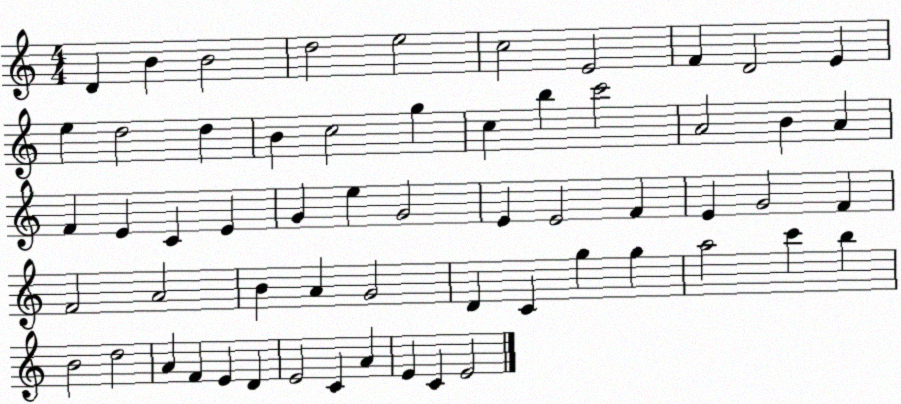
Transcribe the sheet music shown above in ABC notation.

X:1
T:
M:4/4
L:1/8
K:C
D2 B2 B4 | d4 e4 | c4 E4 | F2 D4 E2 |
e2 d4 d2 | B2 c4 g2 | c2 b2 c'4 | A4 B2 A2 |
F2 E2 C2 E2 | G2 e2 G4 | E2 E4 F2 | E2 G4 F2 |
F4 A4 | B2 A2 G4 | D2 C2 g2 g2 | a4 c'2 b2 |
B4 d4 | A2 F2 E2 D2 | E4 C2 A2 | E2 C2 E4 |]